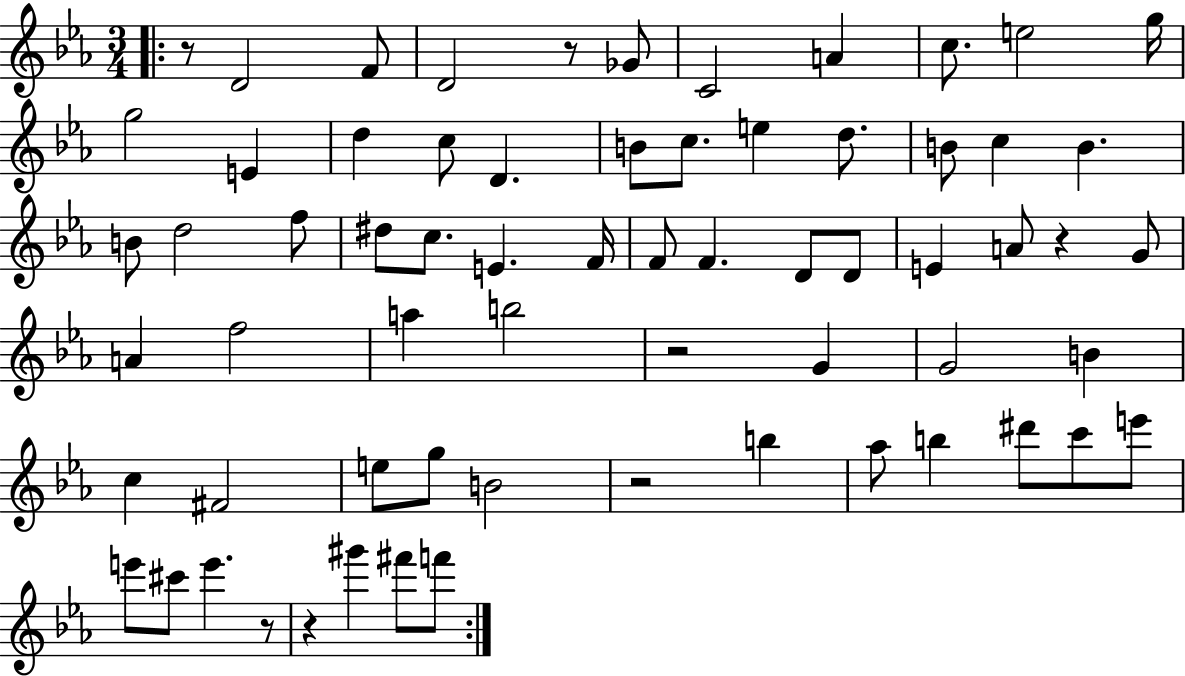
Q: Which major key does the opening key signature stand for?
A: Eb major